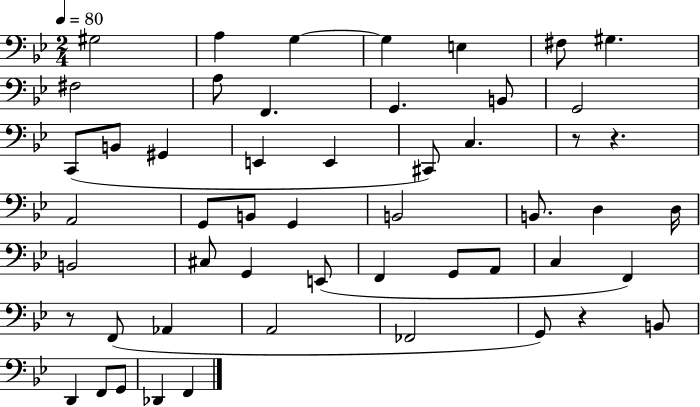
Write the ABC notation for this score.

X:1
T:
M:2/4
L:1/8
Q:1/4=80
K:Bb clef=bass
^G,4 | A,2 G,2- | G,2 =E,2 | ^F, ^G,3 |
^F,4 | A, F,,3 | G,,3 =B,, | G,,4 |
(C,, =B,, ^G,,2 | =E,,2 =E,,2 | ^C,,) =C,3 | z z3 |
A,,4 | G,, =B,, G,,2 | =B,,4 | =B,,3/2 D,2 D,/2 |
=B,,4 | ^C, G,,2 (=E,, | F,,2 G,, A,, | C,2 F,,2) |
z (F,, _A,,2 | A,,4 | _F,,4 | G,,) z2 =B,, |
D,,2 F,, G,, | _D,,2 F,,2 |]